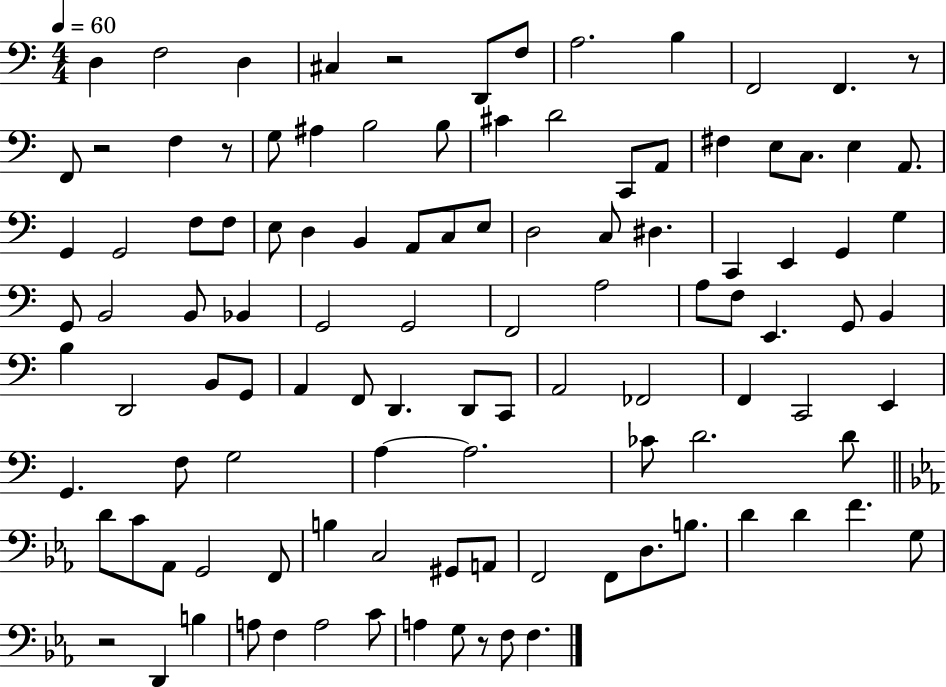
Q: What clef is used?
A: bass